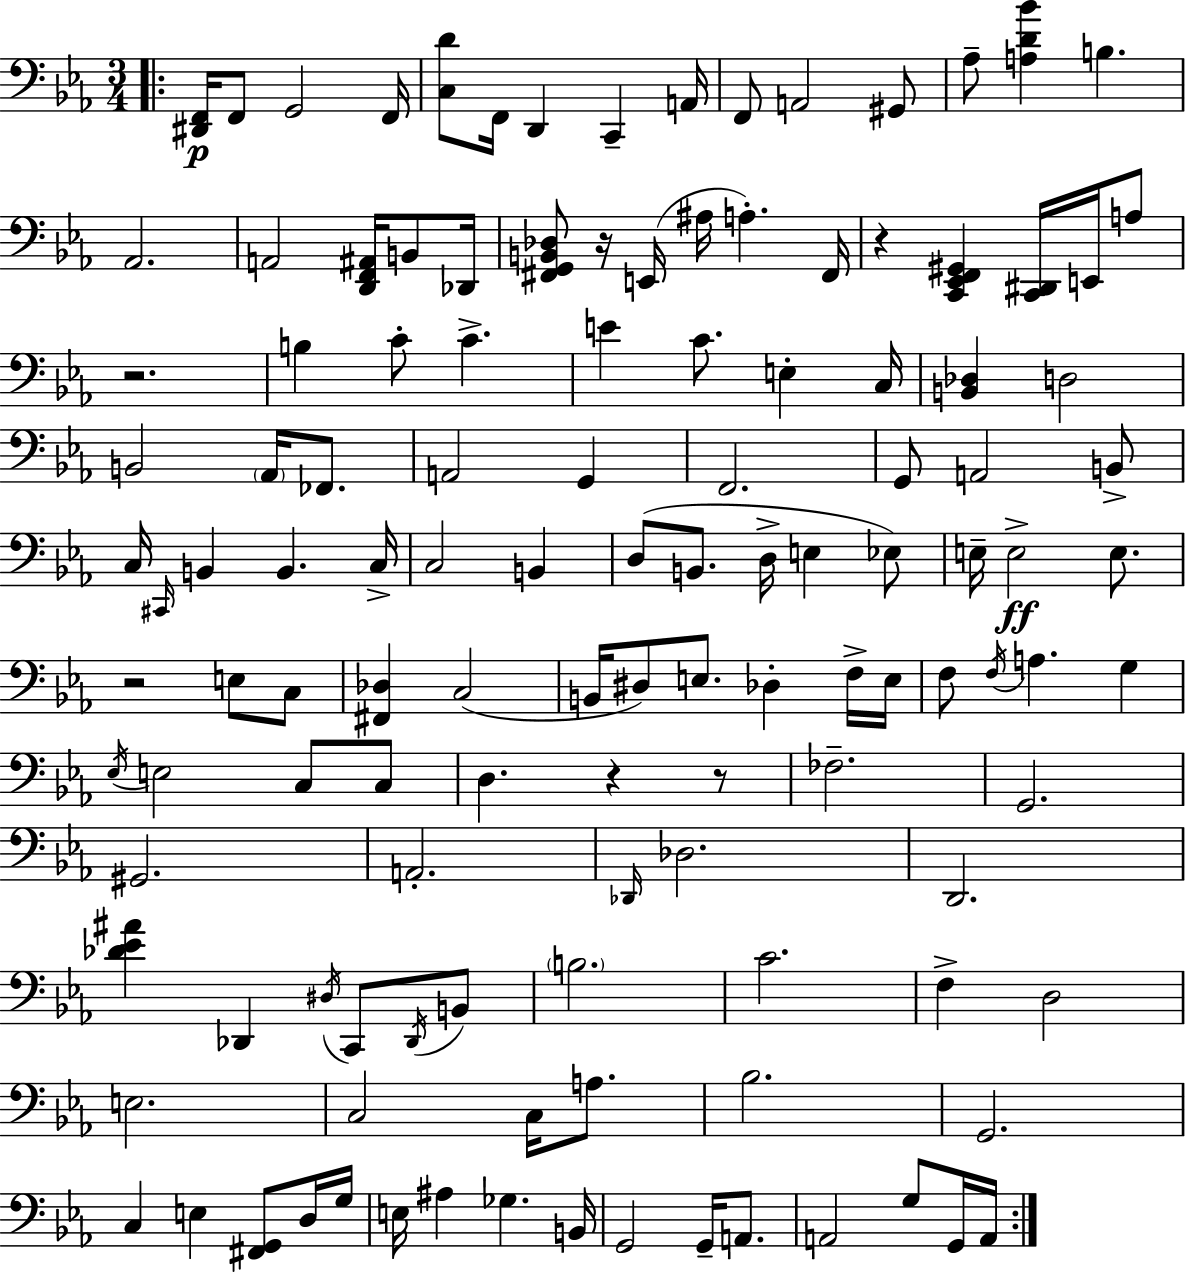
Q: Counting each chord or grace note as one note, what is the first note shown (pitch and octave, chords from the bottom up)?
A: [D#2,F2]